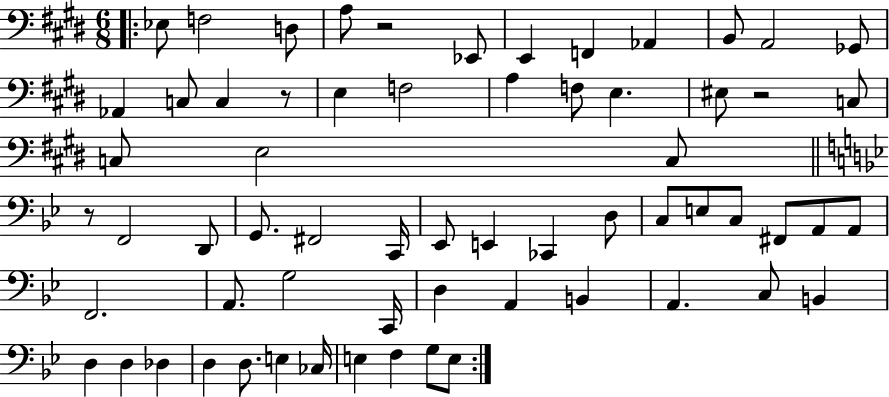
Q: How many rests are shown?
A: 4